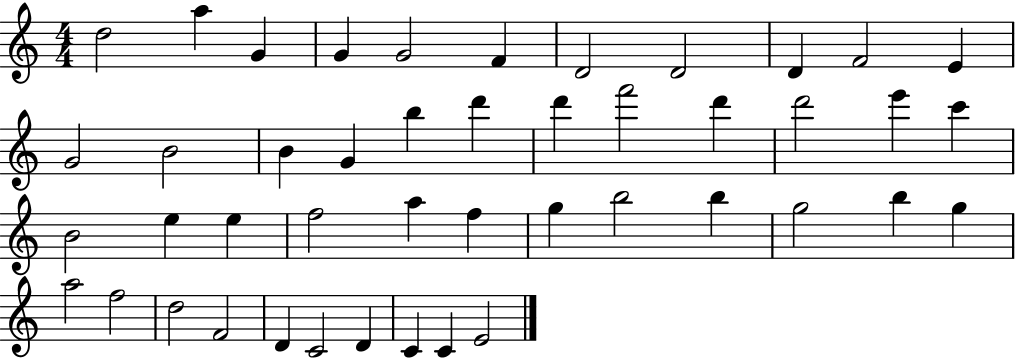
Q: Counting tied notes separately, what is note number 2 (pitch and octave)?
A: A5